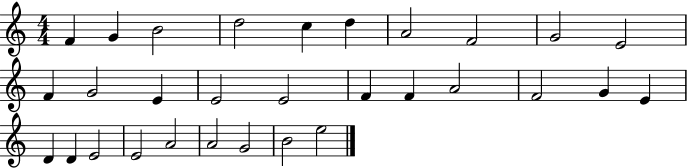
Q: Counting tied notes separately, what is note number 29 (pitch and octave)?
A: B4